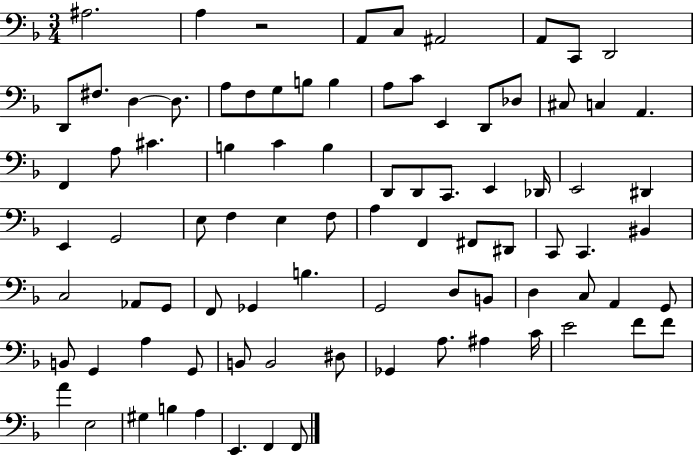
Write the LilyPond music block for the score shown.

{
  \clef bass
  \numericTimeSignature
  \time 3/4
  \key f \major
  ais2. | a4 r2 | a,8 c8 ais,2 | a,8 c,8 d,2 | \break d,8 fis8. d4~ d8. | a8 f8 g8 b8 b4 | a8 c'8 e,4 d,8 des8 | cis8 c4 a,4. | \break f,4 a8 cis'4. | b4 c'4 b4 | d,8 d,8 c,8. e,4 des,16 | e,2 dis,4 | \break e,4 g,2 | e8 f4 e4 f8 | a4 f,4 fis,8 dis,8 | c,8 c,4. bis,4 | \break c2 aes,8 g,8 | f,8 ges,4 b4. | g,2 d8 b,8 | d4 c8 a,4 g,8 | \break b,8 g,4 a4 g,8 | b,8 b,2 dis8 | ges,4 a8. ais4 c'16 | e'2 f'8 f'8 | \break a'4 e2 | gis4 b4 a4 | e,4. f,4 f,8 | \bar "|."
}